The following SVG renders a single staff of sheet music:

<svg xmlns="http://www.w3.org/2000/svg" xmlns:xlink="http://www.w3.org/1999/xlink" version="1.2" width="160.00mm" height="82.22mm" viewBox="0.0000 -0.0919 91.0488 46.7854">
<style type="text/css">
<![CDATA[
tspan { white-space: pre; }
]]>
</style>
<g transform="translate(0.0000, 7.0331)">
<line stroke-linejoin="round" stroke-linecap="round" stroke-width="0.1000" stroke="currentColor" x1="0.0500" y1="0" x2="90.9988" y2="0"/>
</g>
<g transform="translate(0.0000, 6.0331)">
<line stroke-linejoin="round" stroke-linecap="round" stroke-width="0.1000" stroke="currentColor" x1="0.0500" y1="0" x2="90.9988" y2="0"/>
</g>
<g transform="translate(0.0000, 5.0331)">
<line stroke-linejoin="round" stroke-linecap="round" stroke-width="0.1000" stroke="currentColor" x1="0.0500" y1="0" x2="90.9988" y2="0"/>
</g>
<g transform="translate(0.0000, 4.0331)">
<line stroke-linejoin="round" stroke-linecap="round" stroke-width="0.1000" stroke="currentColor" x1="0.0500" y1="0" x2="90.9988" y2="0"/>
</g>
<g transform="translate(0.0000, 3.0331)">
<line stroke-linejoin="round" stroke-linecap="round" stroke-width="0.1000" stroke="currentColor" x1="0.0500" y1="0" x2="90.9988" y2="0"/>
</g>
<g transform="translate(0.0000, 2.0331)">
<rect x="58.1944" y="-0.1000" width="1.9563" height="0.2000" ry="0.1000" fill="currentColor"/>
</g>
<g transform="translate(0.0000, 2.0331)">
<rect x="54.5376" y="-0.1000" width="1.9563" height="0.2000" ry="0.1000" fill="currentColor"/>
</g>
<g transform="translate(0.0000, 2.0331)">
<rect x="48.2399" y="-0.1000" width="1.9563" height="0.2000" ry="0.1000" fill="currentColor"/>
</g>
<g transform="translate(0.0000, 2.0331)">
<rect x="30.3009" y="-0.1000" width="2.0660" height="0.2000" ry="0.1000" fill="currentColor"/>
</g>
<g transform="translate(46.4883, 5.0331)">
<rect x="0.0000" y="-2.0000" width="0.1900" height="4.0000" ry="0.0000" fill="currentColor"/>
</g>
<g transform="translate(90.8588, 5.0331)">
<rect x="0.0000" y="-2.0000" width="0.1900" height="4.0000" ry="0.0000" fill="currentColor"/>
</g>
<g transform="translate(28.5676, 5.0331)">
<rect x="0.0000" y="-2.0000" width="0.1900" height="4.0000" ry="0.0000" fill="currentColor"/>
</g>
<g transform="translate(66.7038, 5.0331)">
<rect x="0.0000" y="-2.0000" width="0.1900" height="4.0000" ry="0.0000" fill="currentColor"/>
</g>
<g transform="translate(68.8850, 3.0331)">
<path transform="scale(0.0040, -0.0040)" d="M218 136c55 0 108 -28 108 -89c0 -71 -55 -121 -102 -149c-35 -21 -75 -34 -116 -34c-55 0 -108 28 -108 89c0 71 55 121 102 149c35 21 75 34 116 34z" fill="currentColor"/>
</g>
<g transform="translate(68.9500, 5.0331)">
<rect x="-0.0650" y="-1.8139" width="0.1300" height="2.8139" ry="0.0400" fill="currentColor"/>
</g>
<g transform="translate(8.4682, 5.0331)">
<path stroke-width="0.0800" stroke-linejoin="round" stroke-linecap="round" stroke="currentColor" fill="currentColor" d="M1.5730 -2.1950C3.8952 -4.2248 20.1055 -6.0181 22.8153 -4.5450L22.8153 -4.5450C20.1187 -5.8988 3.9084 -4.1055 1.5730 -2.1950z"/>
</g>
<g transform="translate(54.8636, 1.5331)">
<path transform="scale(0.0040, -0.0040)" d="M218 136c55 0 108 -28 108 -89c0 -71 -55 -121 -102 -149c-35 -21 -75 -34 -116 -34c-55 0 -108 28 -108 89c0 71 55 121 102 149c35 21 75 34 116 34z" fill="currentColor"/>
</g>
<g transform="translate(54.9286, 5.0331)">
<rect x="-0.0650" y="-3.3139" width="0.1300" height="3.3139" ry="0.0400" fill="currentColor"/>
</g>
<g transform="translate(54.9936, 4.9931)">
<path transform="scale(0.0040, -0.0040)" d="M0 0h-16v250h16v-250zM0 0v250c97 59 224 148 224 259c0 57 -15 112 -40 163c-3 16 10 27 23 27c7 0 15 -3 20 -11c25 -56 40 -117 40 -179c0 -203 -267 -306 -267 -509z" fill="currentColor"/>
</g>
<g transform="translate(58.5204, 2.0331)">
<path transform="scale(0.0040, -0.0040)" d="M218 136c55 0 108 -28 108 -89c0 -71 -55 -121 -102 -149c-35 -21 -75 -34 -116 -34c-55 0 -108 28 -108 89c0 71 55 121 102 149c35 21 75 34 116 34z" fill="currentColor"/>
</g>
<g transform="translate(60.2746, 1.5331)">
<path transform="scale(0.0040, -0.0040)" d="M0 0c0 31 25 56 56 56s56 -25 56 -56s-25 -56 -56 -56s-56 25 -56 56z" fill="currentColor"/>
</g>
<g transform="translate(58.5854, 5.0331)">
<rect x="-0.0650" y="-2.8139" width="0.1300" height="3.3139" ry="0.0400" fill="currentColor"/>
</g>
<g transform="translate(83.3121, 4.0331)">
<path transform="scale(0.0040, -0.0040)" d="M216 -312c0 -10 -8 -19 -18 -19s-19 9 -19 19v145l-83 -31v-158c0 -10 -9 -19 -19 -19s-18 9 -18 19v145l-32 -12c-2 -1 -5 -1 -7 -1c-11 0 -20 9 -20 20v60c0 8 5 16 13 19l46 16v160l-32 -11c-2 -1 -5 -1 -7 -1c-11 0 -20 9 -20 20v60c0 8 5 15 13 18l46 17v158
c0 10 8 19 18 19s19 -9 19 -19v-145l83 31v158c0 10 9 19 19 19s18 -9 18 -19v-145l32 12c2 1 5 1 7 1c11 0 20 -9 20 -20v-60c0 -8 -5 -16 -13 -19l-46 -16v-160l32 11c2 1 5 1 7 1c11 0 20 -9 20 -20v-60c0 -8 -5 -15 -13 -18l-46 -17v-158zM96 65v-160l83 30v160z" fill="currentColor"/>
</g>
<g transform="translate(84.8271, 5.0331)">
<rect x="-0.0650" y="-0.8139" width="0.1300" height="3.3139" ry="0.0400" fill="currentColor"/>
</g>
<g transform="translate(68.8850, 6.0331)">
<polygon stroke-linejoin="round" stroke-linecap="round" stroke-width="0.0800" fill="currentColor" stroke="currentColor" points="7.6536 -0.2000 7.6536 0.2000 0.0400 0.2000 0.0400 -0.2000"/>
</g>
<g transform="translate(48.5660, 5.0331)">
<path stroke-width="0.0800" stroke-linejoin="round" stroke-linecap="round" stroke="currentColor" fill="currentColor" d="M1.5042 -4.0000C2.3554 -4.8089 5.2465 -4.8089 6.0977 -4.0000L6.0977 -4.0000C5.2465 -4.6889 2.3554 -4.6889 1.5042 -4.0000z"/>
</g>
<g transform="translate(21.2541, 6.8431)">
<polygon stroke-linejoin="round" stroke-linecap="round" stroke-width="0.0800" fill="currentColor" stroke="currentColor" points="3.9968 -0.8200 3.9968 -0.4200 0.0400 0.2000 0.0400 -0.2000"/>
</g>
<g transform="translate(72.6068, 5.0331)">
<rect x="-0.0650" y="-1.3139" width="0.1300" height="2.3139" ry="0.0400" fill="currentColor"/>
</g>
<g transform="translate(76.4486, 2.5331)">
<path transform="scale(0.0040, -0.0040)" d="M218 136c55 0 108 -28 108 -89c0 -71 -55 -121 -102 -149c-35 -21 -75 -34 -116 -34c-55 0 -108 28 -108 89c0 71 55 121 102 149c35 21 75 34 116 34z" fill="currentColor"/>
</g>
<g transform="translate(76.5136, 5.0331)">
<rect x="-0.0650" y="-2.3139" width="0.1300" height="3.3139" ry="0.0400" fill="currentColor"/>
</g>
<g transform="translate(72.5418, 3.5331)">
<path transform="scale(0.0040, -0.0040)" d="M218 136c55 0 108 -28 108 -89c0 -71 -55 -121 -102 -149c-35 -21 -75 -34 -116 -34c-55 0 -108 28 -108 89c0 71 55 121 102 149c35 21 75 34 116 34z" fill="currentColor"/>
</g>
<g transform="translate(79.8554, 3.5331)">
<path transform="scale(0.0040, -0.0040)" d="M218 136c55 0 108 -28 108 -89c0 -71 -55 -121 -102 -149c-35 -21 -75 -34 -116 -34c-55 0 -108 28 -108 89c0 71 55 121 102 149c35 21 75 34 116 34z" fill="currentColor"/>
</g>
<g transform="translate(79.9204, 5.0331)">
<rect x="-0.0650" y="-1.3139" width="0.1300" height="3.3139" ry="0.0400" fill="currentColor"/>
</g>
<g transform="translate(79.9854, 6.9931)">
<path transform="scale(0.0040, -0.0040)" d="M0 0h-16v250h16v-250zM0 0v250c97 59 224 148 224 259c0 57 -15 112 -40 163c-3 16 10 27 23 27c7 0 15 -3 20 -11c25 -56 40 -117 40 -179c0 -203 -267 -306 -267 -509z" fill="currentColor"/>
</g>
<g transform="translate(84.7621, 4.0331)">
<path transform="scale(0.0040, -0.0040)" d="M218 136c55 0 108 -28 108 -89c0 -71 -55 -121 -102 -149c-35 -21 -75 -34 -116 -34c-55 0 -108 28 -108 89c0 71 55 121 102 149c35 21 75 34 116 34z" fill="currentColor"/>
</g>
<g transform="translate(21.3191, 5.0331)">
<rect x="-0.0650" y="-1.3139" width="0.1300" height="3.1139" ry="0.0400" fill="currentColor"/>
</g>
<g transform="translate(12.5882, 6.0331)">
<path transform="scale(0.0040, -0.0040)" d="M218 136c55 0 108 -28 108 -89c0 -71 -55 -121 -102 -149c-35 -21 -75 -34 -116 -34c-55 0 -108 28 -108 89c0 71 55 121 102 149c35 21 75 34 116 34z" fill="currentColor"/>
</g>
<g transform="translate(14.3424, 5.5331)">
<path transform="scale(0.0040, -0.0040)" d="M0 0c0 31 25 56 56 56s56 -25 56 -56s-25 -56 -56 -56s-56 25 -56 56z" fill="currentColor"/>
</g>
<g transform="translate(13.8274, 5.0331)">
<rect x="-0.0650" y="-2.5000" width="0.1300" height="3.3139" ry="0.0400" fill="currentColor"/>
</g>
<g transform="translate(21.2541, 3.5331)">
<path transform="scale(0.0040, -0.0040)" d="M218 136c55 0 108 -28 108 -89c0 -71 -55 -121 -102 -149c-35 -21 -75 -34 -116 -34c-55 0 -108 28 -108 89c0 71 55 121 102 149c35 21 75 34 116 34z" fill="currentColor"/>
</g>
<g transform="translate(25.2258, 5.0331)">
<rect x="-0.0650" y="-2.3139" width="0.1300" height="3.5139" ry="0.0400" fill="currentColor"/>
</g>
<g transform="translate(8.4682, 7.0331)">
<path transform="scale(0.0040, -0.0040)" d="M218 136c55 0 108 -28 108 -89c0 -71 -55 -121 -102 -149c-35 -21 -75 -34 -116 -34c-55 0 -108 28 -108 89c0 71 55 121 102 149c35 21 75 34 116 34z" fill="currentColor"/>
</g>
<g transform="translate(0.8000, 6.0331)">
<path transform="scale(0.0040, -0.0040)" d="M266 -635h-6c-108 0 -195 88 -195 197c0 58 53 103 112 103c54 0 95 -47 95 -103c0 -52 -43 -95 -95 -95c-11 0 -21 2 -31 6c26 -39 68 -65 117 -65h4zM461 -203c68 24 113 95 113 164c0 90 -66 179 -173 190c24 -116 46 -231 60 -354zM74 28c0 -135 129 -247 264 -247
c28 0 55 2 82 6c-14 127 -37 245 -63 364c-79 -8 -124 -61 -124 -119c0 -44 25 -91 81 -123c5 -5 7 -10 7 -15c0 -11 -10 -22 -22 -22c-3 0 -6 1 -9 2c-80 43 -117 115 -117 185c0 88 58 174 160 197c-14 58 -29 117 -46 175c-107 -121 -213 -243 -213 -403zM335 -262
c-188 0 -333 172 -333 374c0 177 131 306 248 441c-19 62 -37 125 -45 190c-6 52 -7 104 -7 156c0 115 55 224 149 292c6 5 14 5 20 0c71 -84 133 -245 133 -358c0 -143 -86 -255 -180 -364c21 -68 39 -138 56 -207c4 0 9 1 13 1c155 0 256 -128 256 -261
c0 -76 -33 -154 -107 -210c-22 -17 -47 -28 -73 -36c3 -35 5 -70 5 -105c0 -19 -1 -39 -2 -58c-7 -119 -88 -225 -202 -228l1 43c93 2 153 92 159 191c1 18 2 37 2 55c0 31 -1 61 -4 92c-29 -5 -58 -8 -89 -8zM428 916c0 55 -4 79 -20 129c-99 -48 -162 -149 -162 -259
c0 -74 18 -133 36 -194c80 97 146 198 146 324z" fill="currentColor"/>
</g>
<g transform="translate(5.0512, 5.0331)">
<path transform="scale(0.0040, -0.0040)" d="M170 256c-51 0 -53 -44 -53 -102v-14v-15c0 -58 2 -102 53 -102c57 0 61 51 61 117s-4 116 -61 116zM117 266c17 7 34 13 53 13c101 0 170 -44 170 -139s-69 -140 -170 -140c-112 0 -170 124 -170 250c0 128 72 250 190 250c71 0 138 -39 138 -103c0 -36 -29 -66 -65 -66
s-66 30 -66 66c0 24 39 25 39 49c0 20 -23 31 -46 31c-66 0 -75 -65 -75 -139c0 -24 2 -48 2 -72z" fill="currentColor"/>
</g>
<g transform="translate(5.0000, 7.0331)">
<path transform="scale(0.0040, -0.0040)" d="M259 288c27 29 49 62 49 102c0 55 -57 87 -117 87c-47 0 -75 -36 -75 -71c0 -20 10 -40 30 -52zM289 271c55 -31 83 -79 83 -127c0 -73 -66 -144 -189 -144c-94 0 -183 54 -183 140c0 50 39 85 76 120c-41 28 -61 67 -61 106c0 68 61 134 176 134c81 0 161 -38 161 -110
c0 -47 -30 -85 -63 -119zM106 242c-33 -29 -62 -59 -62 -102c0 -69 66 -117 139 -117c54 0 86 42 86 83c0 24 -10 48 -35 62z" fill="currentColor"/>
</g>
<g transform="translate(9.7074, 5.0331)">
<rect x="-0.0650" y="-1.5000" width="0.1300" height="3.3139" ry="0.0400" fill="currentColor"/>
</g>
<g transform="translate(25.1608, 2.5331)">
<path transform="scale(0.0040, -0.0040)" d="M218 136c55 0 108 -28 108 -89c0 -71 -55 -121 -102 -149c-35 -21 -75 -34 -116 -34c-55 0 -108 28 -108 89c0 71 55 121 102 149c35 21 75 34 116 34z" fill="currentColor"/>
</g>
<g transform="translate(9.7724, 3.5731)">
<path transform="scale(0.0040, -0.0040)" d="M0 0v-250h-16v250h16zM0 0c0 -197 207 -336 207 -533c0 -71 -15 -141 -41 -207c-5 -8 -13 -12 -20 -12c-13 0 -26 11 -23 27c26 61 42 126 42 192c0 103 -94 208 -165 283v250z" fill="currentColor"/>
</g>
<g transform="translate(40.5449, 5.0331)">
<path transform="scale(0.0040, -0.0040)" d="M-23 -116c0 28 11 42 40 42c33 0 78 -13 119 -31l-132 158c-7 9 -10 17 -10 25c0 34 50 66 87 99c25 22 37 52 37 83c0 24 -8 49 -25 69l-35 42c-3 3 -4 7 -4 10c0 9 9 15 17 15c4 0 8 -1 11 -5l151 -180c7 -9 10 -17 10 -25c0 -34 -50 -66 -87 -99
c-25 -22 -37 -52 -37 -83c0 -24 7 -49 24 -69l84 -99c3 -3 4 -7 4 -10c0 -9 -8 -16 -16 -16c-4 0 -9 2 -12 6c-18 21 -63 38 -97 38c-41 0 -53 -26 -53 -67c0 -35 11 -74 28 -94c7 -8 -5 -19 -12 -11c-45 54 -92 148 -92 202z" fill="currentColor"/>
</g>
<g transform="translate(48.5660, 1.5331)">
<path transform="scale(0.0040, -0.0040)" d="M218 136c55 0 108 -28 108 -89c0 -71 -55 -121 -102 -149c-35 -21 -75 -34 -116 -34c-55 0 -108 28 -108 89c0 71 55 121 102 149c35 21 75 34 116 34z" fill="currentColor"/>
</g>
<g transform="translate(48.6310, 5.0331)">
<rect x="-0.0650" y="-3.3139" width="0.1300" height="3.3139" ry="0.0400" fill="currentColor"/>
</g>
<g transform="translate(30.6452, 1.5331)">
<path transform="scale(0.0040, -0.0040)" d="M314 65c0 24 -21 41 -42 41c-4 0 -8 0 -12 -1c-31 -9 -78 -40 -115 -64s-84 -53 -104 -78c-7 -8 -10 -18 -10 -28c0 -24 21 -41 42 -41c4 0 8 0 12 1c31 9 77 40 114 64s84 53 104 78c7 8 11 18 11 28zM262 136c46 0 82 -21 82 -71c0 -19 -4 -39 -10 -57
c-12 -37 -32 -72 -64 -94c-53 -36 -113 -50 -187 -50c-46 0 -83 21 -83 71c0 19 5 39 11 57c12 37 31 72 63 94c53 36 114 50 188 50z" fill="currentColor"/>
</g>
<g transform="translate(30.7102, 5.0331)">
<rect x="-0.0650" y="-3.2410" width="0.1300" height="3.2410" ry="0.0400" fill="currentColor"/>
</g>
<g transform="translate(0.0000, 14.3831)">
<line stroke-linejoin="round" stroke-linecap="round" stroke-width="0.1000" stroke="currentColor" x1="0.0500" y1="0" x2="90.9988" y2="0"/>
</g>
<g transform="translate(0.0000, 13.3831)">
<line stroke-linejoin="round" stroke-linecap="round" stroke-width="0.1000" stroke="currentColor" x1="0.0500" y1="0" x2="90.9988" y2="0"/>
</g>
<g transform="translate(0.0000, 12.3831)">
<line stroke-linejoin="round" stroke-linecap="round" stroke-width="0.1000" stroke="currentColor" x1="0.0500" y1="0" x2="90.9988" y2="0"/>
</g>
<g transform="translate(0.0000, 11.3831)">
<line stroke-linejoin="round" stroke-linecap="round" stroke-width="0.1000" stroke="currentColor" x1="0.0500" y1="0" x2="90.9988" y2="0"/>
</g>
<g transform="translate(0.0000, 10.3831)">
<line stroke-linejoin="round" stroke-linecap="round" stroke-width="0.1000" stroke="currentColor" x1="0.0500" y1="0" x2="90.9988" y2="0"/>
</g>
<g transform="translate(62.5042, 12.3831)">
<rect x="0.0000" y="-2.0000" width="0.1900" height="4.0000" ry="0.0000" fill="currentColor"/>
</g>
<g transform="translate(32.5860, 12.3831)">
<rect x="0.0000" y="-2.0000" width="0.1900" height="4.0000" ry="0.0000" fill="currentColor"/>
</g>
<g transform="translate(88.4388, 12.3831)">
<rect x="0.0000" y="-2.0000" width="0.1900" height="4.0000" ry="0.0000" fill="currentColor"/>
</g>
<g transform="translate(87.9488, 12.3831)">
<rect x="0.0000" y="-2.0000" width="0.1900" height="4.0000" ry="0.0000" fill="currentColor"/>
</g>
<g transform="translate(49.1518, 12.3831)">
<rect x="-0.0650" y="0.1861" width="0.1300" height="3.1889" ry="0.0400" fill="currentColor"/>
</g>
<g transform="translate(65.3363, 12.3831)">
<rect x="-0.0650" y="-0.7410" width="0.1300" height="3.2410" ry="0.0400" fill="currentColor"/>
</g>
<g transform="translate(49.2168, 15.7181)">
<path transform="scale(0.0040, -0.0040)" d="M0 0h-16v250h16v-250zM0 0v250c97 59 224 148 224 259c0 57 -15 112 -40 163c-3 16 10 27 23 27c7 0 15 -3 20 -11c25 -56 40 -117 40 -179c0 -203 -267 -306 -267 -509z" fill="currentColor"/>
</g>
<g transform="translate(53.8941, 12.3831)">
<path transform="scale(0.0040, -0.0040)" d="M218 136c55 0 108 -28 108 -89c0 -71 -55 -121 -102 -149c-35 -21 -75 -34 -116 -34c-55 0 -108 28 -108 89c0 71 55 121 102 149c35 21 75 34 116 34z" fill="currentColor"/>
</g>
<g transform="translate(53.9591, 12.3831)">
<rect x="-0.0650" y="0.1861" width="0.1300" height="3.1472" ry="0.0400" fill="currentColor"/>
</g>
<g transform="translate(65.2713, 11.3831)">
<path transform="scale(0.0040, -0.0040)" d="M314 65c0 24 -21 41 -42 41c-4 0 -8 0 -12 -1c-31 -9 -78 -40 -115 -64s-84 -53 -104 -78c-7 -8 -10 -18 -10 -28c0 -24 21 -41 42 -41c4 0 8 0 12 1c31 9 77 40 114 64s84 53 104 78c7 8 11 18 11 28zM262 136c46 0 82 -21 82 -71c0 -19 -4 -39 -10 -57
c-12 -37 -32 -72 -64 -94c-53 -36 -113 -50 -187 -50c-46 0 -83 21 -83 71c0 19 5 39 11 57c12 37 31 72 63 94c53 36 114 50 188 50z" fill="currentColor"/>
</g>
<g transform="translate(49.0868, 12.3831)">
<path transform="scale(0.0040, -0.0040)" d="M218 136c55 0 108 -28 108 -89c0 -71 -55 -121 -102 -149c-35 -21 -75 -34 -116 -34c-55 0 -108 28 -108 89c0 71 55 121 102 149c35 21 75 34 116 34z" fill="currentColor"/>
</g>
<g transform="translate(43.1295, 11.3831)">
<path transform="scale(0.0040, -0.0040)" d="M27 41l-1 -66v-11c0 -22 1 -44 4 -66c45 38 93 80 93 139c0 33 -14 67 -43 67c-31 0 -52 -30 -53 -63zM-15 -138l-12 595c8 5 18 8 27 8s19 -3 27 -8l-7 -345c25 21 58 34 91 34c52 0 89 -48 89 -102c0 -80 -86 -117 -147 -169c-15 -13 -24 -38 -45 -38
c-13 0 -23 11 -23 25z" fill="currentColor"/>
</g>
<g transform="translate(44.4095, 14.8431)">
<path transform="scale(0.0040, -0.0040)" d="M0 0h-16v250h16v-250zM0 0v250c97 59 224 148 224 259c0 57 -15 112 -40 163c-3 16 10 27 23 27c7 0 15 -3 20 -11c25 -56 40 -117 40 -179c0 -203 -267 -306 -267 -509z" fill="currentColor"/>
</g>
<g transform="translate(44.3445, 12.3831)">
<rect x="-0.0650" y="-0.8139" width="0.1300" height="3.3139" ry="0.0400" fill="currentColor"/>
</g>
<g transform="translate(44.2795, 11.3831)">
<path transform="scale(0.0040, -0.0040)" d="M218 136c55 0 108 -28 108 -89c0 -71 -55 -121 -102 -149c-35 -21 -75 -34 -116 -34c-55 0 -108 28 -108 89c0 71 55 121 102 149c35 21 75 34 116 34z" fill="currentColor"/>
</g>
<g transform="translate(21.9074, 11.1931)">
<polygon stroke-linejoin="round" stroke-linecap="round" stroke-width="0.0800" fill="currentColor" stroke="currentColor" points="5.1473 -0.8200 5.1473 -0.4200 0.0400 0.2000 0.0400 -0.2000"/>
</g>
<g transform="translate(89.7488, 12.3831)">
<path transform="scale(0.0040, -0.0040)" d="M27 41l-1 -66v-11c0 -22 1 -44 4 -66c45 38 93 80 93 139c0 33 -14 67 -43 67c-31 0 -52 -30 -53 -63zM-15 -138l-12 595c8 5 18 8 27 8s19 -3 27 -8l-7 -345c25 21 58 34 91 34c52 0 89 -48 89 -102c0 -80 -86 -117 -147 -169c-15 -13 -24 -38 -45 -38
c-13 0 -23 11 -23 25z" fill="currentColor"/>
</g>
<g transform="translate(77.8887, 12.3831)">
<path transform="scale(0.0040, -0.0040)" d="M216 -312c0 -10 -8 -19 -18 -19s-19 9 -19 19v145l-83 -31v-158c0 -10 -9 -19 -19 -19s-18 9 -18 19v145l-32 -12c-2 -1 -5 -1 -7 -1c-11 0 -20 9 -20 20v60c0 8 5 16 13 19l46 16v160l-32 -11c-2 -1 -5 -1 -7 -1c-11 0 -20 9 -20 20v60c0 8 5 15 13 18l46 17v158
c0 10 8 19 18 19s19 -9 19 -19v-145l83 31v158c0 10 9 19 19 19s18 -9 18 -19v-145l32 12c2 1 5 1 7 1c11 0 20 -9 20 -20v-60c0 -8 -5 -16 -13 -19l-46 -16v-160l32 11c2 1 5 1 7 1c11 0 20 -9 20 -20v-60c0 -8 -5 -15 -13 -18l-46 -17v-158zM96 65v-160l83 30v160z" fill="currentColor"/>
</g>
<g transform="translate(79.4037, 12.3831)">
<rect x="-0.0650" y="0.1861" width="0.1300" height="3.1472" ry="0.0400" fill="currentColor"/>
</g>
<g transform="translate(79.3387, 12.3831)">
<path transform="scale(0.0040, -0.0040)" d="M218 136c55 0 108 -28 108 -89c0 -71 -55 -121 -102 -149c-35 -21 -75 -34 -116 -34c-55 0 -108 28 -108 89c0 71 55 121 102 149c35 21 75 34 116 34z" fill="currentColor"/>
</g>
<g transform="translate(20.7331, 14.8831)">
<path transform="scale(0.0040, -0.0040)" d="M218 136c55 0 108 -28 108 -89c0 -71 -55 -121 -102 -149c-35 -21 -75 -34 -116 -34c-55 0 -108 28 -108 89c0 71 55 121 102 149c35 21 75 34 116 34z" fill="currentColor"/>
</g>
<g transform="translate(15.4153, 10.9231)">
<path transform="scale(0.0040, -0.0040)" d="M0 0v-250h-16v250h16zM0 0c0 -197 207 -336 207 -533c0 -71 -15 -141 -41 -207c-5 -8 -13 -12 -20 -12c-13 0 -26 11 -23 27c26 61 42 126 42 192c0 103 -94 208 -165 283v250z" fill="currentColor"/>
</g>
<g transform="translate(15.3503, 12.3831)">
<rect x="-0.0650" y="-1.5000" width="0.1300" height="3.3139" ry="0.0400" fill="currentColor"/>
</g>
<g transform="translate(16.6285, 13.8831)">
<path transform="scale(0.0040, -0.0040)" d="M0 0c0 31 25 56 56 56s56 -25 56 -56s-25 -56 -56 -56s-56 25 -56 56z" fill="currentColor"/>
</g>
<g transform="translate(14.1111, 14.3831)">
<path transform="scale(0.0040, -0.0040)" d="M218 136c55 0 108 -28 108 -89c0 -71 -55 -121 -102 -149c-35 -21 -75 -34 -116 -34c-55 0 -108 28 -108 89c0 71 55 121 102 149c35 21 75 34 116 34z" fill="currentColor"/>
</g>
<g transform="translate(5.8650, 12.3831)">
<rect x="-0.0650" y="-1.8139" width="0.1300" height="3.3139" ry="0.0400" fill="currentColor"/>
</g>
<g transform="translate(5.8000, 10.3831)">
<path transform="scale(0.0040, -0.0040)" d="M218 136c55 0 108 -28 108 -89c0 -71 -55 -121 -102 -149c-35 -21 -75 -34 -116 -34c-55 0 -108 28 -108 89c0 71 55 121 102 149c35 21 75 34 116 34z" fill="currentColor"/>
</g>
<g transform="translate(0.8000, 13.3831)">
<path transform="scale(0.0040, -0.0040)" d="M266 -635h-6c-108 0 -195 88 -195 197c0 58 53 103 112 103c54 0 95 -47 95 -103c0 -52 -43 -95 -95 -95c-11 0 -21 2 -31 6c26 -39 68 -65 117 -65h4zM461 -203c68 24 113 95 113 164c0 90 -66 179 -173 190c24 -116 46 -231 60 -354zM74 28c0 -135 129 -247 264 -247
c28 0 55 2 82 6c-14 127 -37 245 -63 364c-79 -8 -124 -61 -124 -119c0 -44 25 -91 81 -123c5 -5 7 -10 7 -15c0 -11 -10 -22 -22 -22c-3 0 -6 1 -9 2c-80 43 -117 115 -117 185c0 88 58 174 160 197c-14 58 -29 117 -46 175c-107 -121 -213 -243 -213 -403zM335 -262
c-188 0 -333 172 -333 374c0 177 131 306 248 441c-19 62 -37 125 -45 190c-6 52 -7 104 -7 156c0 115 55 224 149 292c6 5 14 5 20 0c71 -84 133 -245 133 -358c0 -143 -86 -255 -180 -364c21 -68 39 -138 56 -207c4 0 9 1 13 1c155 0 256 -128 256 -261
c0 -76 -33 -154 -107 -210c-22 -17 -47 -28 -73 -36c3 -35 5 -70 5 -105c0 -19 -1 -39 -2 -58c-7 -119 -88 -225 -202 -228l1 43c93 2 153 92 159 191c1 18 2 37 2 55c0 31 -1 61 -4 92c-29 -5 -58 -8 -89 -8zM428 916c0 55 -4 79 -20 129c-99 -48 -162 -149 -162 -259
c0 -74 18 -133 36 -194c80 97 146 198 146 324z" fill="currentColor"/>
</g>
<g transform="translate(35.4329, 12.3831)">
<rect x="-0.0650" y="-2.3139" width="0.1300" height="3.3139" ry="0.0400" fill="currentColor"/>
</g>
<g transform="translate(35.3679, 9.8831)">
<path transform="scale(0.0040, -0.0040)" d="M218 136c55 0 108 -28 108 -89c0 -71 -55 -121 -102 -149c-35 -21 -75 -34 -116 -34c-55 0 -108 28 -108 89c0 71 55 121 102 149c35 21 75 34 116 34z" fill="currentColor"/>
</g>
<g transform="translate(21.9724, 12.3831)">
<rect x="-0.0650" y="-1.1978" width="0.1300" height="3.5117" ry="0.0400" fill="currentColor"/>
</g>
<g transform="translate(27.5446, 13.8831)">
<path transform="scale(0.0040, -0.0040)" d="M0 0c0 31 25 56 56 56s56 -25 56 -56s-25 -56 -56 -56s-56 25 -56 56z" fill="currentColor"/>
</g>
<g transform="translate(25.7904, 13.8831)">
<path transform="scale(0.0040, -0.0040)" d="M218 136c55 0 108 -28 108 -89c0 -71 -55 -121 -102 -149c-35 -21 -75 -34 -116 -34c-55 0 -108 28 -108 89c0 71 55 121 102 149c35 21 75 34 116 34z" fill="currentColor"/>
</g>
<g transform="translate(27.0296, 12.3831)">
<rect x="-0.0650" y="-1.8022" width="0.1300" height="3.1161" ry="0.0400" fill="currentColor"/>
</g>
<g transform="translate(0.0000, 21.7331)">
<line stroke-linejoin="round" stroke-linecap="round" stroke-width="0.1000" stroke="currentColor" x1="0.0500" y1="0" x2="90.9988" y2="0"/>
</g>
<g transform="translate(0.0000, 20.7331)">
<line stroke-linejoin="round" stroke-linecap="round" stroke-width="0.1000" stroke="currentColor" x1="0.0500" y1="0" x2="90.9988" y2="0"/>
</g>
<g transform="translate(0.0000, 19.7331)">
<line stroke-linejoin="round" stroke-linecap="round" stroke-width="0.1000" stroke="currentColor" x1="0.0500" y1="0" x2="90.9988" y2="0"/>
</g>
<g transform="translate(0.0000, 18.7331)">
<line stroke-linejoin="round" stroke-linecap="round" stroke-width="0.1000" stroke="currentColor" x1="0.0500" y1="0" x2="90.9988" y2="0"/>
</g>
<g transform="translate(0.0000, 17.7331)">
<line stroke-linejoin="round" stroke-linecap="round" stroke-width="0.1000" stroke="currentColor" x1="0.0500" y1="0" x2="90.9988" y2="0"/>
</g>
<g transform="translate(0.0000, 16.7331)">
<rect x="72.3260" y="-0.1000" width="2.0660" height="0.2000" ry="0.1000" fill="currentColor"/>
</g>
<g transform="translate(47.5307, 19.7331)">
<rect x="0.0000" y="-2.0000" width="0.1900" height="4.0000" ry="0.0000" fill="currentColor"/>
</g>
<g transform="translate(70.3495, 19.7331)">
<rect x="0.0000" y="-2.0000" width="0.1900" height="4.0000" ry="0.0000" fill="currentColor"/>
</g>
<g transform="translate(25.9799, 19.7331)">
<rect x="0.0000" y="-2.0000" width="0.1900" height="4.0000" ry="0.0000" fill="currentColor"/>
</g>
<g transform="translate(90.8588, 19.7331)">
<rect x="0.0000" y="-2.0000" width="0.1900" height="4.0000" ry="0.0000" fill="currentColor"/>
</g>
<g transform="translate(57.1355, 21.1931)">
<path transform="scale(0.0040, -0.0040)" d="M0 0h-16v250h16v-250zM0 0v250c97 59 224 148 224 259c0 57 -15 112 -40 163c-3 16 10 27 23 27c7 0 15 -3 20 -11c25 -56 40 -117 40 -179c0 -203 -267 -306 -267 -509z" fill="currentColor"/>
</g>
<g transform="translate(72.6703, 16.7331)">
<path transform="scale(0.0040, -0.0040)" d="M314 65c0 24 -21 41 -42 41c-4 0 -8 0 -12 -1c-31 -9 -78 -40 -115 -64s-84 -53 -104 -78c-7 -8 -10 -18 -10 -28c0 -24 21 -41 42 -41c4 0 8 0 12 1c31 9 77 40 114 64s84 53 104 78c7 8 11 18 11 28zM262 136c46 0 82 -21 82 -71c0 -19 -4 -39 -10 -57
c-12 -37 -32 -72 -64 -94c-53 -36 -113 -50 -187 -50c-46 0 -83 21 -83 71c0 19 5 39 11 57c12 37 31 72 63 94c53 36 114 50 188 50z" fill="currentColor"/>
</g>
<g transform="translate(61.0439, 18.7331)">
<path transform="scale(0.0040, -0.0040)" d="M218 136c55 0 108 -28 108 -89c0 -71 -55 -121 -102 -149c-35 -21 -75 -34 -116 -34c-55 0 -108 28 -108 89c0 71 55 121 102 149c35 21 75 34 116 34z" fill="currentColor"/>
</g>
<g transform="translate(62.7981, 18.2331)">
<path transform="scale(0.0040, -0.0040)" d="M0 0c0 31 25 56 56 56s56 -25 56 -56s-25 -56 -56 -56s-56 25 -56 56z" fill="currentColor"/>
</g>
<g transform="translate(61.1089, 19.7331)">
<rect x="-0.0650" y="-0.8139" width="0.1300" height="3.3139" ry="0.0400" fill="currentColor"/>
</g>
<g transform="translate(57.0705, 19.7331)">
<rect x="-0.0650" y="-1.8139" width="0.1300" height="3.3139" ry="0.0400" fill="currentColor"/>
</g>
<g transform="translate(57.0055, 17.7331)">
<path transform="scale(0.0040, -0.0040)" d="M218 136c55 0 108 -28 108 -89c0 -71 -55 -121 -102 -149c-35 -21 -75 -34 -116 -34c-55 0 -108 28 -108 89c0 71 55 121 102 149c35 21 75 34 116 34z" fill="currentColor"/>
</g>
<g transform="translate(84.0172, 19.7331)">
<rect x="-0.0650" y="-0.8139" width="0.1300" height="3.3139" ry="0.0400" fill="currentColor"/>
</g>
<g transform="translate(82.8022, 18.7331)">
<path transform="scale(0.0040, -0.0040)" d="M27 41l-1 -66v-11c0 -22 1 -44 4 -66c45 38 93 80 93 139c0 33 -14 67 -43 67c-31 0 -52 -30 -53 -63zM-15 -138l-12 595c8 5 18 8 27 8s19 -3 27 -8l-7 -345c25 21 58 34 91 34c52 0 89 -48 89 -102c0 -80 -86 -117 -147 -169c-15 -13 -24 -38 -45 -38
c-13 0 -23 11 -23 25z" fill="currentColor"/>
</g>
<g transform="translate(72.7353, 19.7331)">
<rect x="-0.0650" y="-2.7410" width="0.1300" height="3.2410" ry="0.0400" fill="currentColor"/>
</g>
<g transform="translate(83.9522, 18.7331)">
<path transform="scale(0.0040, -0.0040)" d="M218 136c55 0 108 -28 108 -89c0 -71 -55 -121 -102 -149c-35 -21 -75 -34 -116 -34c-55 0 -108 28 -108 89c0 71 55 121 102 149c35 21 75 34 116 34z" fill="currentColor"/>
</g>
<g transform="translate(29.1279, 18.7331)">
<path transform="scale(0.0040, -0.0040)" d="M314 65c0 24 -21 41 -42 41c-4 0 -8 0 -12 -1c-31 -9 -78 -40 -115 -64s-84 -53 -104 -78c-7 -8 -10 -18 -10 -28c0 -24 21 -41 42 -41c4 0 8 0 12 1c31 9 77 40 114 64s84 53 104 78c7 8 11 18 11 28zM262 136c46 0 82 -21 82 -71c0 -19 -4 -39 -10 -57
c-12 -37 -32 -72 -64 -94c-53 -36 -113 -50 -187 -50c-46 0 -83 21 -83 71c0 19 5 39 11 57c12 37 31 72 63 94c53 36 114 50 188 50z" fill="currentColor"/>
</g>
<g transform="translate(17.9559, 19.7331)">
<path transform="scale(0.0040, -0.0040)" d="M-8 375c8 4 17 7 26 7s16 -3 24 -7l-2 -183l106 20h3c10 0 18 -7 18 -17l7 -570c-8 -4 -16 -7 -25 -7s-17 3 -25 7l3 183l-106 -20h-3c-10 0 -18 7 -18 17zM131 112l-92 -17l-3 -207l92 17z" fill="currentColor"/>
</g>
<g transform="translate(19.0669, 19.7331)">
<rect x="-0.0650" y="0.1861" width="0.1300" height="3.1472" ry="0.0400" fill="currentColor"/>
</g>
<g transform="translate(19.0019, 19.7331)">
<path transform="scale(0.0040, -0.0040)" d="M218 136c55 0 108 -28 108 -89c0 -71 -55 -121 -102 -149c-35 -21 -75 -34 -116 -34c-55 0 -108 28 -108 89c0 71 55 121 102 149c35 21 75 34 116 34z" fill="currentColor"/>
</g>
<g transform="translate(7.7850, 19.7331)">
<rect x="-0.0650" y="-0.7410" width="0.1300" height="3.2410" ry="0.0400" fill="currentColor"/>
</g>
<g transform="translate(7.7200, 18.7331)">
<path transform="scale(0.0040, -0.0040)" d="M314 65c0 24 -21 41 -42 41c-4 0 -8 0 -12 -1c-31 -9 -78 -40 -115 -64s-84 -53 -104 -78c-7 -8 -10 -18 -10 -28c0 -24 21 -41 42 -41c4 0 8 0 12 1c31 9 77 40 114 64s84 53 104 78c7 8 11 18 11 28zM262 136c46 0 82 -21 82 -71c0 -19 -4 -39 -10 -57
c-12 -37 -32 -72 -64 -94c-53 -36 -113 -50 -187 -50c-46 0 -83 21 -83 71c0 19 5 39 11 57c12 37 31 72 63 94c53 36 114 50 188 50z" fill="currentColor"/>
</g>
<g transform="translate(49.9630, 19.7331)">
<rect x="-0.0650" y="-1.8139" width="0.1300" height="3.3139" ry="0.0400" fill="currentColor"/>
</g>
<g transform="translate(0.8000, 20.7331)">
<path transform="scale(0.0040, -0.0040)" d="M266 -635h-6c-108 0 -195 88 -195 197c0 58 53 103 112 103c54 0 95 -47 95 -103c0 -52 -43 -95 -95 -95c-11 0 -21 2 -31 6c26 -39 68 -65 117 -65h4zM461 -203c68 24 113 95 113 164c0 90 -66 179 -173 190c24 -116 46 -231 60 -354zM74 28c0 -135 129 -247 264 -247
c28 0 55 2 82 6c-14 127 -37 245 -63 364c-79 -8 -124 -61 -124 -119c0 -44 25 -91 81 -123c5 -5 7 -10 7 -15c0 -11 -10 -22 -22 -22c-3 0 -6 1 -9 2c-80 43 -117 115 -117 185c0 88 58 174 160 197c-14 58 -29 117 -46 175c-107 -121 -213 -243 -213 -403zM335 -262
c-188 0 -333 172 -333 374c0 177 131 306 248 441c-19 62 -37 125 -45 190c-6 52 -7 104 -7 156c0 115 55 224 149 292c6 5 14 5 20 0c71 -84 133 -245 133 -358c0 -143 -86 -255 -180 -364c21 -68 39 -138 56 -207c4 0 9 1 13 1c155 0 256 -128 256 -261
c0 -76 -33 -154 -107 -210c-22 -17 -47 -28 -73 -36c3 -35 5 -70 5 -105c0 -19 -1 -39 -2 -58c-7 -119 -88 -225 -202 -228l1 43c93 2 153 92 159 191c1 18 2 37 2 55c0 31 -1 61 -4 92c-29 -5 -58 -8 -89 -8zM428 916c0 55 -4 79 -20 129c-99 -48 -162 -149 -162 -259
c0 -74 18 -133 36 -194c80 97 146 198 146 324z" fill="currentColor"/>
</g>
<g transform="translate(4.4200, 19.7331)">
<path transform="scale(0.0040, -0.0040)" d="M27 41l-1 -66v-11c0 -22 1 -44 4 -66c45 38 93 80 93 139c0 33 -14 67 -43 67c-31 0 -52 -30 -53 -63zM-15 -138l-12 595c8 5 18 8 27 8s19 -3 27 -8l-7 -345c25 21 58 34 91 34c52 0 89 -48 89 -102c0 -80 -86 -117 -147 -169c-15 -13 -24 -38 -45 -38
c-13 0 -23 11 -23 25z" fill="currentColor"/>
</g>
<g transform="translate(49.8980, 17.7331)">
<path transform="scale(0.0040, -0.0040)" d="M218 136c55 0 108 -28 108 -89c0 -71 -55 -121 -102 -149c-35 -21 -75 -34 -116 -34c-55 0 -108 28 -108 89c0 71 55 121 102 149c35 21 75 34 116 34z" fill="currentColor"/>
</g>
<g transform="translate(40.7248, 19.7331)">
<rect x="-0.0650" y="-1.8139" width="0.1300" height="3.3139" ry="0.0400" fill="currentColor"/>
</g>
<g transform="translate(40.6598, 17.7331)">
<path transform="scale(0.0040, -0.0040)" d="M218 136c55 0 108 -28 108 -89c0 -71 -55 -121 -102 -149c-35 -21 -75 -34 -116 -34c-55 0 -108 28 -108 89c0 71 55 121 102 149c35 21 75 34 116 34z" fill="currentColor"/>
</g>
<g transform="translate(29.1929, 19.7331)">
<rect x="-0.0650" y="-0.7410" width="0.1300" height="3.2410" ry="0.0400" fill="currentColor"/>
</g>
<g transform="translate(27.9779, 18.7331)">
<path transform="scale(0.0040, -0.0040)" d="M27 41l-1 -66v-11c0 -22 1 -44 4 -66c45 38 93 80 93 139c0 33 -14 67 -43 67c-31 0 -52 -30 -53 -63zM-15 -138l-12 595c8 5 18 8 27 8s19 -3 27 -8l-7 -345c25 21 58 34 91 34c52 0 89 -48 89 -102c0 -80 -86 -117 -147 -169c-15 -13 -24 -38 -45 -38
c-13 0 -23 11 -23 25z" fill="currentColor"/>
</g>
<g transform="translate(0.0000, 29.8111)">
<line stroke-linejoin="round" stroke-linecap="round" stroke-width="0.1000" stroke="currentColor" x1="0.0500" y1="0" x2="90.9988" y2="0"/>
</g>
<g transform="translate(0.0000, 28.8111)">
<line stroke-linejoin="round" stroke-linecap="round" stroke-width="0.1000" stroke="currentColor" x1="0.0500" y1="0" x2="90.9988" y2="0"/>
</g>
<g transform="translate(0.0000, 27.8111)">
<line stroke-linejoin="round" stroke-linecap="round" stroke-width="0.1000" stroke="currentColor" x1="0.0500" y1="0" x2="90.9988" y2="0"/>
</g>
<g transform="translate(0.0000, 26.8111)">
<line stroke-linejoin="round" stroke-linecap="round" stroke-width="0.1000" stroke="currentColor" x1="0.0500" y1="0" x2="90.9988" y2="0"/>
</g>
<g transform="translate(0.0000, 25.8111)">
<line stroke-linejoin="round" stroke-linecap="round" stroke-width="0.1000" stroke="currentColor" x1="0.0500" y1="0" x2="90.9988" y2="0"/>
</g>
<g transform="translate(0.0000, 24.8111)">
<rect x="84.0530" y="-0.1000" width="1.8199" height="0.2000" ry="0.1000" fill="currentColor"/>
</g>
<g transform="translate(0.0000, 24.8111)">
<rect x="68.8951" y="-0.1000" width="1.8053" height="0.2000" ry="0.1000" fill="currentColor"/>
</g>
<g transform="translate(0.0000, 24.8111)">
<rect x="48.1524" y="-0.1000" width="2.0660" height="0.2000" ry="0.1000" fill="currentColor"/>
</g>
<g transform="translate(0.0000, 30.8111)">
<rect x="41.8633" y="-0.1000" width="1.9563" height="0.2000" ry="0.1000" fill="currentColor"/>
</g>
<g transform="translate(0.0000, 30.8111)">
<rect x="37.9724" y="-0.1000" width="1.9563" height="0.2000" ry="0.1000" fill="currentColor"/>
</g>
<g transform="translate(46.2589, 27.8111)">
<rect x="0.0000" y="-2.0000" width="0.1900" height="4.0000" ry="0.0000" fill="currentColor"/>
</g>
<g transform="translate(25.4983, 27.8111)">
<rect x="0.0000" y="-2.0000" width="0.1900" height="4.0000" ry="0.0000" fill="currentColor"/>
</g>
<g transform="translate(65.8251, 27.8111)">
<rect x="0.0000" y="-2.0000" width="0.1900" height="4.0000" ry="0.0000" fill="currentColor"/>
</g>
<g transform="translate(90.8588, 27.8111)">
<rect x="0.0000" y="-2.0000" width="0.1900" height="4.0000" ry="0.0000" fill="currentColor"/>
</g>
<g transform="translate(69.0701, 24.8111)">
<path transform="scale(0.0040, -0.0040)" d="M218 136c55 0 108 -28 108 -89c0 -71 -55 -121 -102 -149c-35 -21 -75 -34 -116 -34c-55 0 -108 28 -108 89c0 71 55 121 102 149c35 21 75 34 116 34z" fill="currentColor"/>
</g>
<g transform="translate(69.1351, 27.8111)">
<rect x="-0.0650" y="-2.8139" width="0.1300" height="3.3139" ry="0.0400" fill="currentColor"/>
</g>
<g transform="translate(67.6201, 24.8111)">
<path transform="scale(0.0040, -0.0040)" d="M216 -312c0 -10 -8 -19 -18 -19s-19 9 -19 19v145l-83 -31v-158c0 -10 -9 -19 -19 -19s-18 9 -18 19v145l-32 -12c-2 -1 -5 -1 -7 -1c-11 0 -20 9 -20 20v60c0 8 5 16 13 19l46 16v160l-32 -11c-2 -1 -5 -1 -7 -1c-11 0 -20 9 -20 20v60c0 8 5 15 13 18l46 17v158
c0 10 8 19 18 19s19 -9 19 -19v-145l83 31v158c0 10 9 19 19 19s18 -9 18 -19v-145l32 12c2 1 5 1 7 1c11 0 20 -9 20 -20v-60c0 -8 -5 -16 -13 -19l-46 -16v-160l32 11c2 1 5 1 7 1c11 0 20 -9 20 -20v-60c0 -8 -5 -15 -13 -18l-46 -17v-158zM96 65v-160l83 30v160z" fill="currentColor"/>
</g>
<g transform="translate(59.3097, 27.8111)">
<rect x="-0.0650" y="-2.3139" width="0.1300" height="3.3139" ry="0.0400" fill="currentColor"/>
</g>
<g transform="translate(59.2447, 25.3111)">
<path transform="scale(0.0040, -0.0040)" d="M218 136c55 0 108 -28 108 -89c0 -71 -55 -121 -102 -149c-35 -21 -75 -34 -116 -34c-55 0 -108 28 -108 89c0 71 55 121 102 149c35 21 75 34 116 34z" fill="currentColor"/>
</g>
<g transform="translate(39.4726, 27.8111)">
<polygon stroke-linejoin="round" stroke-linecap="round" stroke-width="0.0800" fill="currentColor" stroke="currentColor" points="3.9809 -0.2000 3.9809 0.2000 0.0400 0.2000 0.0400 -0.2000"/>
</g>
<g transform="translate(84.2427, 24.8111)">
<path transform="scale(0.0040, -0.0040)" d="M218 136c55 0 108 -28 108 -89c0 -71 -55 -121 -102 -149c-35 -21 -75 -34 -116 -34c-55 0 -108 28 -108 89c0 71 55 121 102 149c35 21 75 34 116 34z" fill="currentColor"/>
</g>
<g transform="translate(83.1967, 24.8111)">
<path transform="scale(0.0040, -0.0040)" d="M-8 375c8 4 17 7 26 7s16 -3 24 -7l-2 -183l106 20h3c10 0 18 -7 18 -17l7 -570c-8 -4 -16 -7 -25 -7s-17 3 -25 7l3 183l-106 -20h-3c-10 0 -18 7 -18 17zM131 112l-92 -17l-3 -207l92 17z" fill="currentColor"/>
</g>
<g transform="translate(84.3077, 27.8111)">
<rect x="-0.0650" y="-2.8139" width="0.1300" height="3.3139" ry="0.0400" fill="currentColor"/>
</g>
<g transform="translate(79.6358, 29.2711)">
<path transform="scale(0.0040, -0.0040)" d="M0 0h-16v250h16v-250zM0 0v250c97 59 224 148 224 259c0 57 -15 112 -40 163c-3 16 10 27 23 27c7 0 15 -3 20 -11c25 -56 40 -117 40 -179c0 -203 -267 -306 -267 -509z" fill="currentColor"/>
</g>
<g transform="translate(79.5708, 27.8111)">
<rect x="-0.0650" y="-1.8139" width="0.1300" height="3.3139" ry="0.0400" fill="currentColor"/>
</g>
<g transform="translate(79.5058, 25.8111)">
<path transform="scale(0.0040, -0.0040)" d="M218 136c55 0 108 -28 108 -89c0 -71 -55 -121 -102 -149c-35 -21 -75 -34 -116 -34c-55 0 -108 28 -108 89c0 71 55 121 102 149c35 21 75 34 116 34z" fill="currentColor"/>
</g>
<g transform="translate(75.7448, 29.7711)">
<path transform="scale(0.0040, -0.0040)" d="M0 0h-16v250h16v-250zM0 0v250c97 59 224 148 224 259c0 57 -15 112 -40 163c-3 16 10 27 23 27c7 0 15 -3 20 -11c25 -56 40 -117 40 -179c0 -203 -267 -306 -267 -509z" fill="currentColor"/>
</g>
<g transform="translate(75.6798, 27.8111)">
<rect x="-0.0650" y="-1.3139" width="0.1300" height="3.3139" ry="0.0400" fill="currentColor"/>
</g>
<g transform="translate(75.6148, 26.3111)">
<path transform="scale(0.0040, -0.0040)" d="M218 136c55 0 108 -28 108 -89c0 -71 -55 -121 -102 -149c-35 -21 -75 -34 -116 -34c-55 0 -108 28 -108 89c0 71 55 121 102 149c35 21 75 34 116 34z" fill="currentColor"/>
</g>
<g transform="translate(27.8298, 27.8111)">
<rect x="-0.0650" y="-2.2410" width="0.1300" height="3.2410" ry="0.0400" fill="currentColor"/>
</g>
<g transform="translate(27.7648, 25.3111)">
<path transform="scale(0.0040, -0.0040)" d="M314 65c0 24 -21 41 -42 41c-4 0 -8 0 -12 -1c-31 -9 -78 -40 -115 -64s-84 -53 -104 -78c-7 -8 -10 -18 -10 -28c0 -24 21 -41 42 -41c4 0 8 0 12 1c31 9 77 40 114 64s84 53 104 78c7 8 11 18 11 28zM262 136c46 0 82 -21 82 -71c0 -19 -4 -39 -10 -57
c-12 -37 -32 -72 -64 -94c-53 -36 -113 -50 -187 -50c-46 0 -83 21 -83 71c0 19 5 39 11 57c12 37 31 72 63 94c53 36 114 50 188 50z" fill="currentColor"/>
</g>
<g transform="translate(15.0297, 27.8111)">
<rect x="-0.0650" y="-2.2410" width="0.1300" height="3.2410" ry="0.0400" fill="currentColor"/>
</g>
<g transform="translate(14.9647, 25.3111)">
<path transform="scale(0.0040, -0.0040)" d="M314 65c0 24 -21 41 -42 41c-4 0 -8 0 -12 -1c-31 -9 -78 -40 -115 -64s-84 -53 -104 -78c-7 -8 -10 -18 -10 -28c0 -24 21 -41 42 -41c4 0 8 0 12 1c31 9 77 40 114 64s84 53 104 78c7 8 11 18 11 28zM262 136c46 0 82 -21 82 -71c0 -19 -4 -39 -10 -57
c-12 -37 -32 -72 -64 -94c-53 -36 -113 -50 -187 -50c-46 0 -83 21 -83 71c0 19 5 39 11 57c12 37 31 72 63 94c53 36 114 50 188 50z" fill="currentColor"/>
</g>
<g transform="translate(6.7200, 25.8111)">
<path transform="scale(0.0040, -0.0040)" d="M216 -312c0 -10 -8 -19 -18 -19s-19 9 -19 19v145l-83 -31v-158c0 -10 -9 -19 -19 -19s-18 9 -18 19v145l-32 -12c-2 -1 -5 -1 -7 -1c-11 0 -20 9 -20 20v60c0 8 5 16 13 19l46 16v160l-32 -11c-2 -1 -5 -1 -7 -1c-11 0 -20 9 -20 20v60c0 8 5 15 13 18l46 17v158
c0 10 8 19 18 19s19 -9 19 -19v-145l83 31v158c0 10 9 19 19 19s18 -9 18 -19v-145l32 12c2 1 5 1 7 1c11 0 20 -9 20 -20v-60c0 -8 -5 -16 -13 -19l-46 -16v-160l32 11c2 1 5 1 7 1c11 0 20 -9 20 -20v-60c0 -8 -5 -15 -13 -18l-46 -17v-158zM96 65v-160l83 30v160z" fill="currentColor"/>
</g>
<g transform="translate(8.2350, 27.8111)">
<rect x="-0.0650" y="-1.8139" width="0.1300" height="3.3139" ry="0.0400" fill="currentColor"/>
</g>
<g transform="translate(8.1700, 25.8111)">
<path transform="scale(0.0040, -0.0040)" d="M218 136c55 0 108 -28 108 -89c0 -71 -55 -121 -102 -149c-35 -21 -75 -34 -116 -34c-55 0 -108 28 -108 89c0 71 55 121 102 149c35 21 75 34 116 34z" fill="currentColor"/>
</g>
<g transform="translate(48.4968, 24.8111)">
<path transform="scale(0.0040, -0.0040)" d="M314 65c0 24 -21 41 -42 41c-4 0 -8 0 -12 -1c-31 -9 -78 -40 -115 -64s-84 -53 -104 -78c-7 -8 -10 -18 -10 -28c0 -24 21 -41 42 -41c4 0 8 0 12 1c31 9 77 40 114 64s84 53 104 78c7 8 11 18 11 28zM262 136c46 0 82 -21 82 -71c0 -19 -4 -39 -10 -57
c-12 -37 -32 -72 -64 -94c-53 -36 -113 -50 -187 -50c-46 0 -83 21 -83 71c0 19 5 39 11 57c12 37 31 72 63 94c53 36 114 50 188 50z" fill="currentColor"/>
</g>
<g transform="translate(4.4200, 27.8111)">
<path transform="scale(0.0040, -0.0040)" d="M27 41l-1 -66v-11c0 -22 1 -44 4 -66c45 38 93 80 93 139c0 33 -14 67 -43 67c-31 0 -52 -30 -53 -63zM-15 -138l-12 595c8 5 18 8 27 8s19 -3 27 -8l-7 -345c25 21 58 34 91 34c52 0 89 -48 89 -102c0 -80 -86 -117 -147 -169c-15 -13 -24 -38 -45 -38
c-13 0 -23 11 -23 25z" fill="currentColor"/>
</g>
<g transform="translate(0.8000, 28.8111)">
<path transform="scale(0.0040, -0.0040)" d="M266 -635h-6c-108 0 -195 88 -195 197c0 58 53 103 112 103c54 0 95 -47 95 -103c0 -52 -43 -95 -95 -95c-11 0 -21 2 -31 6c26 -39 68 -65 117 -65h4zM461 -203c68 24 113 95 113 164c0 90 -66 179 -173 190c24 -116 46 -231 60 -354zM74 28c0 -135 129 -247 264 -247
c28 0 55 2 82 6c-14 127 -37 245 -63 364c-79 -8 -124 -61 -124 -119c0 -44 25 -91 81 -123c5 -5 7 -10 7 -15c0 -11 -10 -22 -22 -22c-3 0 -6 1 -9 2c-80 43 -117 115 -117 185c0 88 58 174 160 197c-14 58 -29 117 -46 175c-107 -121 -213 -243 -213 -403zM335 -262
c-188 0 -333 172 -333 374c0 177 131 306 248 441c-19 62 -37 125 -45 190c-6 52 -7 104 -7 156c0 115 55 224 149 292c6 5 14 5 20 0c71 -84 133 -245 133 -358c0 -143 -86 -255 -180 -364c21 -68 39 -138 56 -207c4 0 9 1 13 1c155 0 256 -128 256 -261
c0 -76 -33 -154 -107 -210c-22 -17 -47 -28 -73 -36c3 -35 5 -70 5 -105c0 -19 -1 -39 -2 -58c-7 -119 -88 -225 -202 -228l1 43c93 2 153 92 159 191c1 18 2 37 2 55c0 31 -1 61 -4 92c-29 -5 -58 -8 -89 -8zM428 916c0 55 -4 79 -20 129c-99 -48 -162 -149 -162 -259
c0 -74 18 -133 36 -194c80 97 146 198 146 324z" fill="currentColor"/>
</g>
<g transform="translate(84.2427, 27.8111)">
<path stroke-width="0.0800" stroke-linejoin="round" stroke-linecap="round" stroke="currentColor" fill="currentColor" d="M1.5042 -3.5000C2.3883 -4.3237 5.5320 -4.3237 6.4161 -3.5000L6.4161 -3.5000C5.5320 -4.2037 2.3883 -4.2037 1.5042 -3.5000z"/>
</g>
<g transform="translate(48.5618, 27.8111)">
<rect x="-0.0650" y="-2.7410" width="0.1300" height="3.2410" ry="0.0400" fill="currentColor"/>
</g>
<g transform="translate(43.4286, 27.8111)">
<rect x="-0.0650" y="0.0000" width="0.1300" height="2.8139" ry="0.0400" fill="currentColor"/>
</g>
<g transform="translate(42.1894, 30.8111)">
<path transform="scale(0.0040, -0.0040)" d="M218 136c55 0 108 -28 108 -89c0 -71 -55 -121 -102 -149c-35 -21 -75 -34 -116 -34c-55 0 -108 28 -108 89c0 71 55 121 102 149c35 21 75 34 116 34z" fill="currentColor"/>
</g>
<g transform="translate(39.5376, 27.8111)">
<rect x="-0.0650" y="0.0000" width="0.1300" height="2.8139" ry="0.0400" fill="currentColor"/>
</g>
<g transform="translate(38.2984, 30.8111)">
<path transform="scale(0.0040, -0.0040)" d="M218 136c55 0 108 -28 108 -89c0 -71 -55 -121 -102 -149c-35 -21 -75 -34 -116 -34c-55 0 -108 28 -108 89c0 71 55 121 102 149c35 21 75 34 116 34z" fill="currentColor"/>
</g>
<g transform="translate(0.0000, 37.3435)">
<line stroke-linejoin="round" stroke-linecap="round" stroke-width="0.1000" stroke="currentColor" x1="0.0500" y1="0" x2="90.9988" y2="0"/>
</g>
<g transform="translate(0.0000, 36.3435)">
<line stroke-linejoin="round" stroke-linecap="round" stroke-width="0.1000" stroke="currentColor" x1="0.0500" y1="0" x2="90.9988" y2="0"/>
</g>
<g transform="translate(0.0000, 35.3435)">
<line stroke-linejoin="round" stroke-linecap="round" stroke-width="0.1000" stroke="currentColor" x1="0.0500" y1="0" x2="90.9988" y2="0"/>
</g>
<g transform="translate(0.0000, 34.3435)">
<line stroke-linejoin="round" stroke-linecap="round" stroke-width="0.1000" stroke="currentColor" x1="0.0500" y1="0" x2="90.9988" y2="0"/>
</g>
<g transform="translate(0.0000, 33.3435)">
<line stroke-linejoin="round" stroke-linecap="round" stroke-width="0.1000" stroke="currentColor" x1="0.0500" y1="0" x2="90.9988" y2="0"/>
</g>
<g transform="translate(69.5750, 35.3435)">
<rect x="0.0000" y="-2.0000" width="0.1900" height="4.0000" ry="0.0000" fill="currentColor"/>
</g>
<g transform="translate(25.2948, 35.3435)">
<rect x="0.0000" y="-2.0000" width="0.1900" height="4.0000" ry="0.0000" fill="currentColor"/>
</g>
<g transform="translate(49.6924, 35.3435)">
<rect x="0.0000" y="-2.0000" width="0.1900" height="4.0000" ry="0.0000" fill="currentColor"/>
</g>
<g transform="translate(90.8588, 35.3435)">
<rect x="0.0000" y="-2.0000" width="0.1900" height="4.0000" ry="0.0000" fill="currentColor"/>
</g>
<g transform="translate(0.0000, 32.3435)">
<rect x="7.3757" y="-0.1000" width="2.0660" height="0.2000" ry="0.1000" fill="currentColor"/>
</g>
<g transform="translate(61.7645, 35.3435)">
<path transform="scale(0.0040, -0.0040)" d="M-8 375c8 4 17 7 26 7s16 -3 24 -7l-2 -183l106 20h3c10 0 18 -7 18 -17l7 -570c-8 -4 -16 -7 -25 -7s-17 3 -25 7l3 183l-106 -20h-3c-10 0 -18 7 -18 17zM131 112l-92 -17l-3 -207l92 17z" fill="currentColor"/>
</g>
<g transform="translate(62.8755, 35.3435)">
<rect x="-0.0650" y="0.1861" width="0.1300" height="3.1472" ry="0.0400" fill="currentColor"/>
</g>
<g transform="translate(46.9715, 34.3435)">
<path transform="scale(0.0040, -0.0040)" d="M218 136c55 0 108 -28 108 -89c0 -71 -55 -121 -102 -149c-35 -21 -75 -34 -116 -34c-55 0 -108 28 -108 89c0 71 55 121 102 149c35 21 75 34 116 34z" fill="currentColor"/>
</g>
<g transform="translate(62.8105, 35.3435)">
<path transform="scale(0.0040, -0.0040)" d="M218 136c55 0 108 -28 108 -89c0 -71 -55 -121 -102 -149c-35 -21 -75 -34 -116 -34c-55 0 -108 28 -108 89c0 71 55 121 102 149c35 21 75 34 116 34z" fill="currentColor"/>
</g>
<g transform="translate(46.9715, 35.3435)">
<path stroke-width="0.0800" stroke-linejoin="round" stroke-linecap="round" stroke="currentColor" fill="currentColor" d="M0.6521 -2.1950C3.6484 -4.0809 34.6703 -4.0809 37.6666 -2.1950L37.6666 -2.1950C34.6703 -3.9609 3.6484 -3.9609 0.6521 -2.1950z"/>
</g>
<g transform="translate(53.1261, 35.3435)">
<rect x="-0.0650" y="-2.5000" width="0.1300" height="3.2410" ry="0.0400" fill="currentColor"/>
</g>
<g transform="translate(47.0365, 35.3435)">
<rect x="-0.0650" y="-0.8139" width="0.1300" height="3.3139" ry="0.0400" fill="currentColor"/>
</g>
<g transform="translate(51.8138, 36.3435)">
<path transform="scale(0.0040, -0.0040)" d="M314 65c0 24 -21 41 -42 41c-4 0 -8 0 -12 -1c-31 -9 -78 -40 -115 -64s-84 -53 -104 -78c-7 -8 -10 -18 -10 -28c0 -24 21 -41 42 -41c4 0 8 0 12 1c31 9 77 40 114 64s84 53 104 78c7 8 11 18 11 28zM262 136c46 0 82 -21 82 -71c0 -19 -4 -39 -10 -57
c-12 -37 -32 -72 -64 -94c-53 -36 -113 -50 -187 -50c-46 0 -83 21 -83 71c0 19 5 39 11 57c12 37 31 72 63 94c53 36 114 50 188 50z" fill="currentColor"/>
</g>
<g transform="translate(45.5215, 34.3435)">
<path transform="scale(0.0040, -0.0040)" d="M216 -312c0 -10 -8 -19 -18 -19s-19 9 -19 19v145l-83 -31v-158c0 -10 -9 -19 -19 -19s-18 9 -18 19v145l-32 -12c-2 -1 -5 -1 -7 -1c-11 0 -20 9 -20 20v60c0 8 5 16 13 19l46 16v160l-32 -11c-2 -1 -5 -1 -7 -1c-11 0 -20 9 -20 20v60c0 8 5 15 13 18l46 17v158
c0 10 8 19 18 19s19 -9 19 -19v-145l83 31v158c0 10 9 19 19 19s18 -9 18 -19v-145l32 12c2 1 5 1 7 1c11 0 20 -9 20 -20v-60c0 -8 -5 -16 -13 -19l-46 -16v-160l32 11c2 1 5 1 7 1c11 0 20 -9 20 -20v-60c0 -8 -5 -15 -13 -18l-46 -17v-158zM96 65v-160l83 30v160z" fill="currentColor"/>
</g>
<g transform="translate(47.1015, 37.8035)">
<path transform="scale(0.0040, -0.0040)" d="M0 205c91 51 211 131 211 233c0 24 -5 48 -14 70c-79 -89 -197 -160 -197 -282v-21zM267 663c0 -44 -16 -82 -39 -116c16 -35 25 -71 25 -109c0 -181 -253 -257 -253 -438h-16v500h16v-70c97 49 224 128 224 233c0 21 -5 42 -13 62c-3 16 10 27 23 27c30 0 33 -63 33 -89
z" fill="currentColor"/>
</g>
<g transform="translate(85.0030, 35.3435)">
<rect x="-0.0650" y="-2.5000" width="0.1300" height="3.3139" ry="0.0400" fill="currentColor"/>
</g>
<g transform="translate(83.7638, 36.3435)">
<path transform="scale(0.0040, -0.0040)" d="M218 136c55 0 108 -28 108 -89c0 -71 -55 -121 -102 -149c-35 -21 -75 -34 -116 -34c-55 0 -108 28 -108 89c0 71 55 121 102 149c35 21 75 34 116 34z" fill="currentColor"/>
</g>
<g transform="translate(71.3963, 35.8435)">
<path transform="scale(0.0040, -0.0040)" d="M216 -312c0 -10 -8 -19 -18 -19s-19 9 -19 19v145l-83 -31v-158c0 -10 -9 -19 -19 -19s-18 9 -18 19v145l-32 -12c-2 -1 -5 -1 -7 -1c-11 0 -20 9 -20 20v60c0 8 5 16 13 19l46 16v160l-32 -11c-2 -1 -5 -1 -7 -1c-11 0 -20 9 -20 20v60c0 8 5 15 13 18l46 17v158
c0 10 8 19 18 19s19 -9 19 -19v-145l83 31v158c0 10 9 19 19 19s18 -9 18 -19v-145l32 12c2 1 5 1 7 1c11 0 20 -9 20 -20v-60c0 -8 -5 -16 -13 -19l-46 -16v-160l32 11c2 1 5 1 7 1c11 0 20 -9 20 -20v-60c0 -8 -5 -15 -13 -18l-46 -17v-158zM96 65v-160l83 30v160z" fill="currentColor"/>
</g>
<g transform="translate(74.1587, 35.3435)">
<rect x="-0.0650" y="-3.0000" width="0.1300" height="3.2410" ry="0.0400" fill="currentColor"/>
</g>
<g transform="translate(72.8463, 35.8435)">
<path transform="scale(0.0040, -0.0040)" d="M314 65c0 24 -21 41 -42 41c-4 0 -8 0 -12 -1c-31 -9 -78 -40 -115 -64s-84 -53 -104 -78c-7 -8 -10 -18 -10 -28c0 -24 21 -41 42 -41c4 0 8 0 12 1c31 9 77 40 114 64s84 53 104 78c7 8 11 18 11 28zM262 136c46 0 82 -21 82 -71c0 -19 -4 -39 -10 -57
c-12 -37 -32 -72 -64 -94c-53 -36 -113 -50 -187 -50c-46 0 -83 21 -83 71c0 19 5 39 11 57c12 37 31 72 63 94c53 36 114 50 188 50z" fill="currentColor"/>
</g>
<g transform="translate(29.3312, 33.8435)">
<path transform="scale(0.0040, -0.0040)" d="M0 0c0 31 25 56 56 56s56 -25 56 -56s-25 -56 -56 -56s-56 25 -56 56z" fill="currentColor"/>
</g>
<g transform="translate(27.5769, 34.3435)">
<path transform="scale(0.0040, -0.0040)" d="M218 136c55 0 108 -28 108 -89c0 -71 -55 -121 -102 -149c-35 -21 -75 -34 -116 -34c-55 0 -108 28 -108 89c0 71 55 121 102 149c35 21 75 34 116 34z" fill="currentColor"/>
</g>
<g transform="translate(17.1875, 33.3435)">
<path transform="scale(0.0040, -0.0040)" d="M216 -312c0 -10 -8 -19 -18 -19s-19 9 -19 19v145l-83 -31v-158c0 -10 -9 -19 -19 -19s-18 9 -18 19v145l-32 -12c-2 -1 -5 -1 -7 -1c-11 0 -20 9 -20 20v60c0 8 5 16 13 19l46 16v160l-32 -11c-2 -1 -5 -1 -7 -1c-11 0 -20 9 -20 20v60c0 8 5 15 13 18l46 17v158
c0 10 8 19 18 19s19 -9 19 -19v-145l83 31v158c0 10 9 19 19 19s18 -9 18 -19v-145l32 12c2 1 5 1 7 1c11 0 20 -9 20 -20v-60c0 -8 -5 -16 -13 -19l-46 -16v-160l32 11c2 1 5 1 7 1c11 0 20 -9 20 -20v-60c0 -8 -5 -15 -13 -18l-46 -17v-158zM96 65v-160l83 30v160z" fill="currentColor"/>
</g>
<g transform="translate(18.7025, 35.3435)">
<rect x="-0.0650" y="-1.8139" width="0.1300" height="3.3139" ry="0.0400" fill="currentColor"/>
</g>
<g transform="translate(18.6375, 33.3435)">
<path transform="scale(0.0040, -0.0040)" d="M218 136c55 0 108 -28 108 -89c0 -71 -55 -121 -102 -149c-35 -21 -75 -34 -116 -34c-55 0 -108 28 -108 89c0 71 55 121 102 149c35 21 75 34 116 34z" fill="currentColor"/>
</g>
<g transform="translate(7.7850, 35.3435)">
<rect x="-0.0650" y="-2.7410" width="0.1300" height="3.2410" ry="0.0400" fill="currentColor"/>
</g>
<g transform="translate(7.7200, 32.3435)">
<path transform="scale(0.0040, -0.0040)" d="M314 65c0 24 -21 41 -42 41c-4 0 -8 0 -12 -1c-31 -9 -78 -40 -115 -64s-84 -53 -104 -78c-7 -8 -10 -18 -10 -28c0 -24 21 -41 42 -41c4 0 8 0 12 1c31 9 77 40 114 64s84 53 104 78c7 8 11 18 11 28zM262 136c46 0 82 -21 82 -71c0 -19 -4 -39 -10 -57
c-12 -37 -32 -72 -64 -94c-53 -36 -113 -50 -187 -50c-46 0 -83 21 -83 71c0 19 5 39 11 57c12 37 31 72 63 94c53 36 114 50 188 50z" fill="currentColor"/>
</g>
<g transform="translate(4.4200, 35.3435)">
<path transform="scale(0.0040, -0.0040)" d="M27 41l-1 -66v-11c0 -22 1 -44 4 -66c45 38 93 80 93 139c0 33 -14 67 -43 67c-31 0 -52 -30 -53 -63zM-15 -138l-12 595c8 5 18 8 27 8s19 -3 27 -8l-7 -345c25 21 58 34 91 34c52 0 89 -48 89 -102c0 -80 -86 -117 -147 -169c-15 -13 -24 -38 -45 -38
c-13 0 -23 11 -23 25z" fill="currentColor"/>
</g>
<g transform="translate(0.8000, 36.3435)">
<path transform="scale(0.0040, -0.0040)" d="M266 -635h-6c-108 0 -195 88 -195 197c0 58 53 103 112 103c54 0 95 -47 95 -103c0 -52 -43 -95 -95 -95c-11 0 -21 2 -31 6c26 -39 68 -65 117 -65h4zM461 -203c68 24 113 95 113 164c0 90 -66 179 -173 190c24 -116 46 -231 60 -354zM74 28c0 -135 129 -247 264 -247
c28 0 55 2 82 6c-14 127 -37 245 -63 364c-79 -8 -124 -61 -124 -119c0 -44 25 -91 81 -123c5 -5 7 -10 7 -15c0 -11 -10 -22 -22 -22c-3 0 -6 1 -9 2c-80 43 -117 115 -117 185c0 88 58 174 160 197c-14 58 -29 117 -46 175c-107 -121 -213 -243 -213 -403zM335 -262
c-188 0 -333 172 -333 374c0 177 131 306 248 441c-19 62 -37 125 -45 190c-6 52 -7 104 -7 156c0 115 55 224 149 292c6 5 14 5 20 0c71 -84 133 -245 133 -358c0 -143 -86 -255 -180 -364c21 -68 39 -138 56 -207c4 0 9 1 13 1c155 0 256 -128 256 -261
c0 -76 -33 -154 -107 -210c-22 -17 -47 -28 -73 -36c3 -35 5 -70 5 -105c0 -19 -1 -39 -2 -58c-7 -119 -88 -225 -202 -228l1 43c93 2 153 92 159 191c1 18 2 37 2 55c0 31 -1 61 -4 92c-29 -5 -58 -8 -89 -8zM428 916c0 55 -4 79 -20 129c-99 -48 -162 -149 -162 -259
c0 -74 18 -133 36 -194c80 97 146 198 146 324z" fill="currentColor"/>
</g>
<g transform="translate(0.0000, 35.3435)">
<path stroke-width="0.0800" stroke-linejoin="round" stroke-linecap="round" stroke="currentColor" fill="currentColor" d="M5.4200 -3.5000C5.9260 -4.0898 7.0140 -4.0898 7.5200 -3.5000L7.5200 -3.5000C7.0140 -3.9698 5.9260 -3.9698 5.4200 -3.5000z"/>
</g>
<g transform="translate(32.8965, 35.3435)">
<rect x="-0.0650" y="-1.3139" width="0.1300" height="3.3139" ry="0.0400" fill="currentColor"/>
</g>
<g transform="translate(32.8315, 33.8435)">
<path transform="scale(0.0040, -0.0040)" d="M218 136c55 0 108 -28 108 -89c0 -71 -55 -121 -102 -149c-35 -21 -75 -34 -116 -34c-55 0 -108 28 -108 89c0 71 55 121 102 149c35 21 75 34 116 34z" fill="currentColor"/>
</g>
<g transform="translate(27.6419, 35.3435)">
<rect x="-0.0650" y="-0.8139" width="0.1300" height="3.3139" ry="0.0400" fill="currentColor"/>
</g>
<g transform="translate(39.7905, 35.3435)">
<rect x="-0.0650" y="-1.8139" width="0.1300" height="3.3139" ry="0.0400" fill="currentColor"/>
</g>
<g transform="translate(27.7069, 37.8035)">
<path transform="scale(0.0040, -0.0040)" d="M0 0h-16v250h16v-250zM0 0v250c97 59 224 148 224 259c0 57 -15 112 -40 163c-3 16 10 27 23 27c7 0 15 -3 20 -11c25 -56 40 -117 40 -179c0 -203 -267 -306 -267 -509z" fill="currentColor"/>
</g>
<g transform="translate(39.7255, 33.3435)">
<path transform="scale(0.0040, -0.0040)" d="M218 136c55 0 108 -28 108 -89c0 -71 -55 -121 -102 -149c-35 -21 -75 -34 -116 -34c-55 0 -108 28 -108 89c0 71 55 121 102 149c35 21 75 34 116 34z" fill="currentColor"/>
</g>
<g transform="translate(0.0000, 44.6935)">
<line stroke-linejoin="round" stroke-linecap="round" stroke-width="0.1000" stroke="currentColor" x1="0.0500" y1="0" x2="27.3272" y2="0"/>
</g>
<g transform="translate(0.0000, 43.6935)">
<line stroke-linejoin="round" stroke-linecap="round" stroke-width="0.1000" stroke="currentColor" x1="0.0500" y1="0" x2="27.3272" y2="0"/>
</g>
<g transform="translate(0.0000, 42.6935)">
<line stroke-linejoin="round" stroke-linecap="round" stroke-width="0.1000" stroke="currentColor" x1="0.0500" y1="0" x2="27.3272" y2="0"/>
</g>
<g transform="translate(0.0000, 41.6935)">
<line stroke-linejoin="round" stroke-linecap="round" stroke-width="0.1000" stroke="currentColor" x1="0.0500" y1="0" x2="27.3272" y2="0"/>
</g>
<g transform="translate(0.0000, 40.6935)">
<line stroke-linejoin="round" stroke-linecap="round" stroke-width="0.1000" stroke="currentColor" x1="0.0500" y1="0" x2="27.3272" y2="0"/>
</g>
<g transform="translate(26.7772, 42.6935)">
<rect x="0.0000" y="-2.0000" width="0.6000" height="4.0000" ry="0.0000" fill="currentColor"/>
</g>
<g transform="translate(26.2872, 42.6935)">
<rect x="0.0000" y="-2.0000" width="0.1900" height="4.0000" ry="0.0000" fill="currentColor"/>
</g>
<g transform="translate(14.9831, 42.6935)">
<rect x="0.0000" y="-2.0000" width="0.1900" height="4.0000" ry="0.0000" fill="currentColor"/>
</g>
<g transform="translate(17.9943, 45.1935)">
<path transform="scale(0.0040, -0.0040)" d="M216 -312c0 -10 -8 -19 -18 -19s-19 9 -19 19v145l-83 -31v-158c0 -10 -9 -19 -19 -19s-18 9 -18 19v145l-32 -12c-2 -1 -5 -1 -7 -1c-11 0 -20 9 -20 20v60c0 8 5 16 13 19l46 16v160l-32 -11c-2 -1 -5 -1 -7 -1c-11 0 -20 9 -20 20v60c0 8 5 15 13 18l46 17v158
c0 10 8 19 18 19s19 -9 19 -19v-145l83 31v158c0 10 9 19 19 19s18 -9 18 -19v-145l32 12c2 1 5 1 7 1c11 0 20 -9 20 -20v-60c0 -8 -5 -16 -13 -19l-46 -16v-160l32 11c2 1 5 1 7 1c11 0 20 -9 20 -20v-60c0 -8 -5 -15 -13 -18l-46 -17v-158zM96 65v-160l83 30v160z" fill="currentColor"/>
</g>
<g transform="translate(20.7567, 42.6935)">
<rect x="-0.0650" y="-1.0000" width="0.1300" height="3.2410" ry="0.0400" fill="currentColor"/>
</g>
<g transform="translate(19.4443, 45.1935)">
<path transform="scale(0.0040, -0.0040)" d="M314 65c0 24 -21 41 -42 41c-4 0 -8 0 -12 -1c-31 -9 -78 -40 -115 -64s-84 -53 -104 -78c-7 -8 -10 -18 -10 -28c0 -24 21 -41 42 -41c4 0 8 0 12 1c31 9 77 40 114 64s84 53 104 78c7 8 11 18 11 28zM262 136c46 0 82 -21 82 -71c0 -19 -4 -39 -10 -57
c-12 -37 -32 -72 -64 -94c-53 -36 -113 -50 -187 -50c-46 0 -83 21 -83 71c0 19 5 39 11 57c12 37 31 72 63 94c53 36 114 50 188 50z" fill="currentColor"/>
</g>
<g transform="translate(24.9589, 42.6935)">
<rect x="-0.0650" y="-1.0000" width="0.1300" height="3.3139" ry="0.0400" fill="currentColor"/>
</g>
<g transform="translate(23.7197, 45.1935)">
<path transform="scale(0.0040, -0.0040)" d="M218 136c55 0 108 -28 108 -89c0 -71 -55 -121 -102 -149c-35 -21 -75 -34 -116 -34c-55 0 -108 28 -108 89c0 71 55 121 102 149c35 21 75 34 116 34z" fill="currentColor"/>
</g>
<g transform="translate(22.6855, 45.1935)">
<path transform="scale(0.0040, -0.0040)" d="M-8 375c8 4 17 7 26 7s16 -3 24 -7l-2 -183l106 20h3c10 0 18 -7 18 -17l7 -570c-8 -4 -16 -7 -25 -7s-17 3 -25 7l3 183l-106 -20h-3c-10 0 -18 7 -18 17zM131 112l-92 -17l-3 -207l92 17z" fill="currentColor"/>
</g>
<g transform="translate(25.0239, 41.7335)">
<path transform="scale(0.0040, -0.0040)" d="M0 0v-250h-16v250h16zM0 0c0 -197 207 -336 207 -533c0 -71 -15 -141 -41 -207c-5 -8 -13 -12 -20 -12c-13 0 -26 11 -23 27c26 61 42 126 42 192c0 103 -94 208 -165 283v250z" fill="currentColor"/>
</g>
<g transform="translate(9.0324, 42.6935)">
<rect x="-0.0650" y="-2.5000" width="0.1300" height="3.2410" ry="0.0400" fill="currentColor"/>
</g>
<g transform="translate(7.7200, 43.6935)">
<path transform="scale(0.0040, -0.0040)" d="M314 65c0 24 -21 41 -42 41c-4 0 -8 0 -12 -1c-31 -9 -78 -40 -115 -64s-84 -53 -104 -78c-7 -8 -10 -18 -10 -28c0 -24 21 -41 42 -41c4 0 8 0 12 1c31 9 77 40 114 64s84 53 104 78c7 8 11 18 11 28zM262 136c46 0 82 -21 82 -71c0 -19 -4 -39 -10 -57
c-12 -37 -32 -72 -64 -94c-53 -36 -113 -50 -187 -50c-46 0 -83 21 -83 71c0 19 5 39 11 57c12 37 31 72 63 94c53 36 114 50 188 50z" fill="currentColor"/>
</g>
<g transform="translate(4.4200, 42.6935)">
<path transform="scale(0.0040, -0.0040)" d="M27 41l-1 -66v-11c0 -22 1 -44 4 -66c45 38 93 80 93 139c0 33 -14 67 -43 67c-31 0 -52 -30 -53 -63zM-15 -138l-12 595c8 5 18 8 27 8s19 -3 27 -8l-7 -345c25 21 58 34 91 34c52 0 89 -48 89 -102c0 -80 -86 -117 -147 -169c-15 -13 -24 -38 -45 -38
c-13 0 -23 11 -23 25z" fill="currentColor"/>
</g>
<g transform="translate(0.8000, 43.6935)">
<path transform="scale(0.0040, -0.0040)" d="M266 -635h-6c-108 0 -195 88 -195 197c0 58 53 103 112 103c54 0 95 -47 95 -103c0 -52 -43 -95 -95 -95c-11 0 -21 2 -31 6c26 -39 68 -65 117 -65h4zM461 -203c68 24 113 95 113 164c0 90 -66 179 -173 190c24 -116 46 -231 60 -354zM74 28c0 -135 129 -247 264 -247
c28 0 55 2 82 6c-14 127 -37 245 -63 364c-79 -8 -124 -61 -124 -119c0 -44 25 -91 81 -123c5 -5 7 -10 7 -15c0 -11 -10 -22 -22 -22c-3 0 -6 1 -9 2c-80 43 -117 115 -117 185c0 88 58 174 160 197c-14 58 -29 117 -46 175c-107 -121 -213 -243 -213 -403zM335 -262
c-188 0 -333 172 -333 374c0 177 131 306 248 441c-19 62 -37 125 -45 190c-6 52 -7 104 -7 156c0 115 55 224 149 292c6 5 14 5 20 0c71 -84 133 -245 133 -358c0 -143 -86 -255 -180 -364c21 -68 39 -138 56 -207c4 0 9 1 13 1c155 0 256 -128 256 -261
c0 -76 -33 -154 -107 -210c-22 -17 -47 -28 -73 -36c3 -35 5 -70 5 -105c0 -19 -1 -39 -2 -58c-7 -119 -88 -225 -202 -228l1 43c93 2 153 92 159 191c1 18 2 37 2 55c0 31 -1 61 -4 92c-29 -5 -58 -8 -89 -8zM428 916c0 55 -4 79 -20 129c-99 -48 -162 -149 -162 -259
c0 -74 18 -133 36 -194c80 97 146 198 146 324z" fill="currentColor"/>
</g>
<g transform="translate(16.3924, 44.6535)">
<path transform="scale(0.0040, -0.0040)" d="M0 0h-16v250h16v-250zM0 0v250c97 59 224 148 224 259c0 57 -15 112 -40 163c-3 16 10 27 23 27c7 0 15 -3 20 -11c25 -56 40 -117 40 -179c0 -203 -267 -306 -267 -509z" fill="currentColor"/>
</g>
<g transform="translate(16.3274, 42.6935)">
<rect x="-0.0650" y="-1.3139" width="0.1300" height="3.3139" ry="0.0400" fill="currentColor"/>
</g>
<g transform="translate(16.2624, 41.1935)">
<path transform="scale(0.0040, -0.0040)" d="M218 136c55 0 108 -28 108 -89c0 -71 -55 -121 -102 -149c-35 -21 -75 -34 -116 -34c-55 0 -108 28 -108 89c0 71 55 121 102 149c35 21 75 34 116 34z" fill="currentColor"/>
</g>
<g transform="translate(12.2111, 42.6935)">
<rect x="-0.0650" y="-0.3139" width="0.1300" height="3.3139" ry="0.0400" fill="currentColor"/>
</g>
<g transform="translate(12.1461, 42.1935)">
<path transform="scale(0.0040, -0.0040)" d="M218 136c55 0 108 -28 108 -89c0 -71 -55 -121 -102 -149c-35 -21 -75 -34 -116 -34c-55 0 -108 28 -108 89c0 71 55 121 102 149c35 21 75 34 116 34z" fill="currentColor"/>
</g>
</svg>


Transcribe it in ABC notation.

X:1
T:
M:6/8
L:1/8
K:C
(E G3 e g | b4) z2 | b2- b a3 | f e g e ^d2 |
f2 E3/2 D F3/2 | g2 _d B B2 | d4 ^B2 ||
K:F
d4 =B2 | _d4 f2 | f2 f d3 | a4 _d2 |
^f2 g4 | g4 C C | a4 g2 | ^a2 e f =a2- |
a4 ^f2 | d3/2 e2 f2 (^d/2 | G4 =B2 | ^A4 G2) |
G4 c2 | e ^D4 =D |]